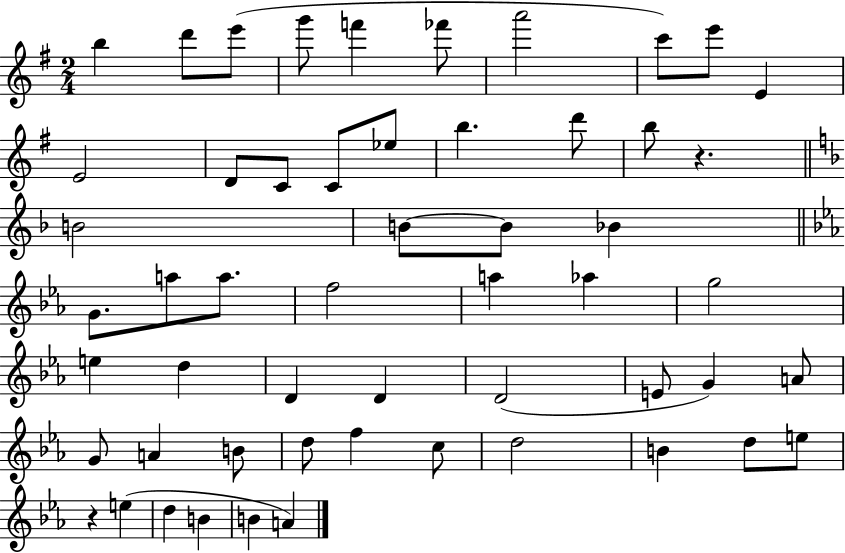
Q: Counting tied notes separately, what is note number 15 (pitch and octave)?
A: Eb5